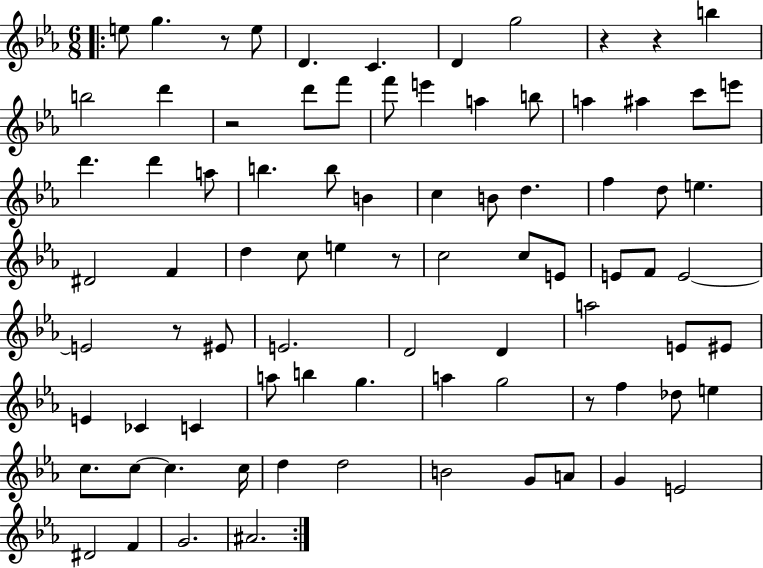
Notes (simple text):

E5/e G5/q. R/e E5/e D4/q. C4/q. D4/q G5/h R/q R/q B5/q B5/h D6/q R/h D6/e F6/e F6/e E6/q A5/q B5/e A5/q A#5/q C6/e E6/e D6/q. D6/q A5/e B5/q. B5/e B4/q C5/q B4/e D5/q. F5/q D5/e E5/q. D#4/h F4/q D5/q C5/e E5/q R/e C5/h C5/e E4/e E4/e F4/e E4/h E4/h R/e E#4/e E4/h. D4/h D4/q A5/h E4/e E#4/e E4/q Cb4/q C4/q A5/e B5/q G5/q. A5/q G5/h R/e F5/q Db5/e E5/q C5/e. C5/e C5/q. C5/s D5/q D5/h B4/h G4/e A4/e G4/q E4/h D#4/h F4/q G4/h. A#4/h.